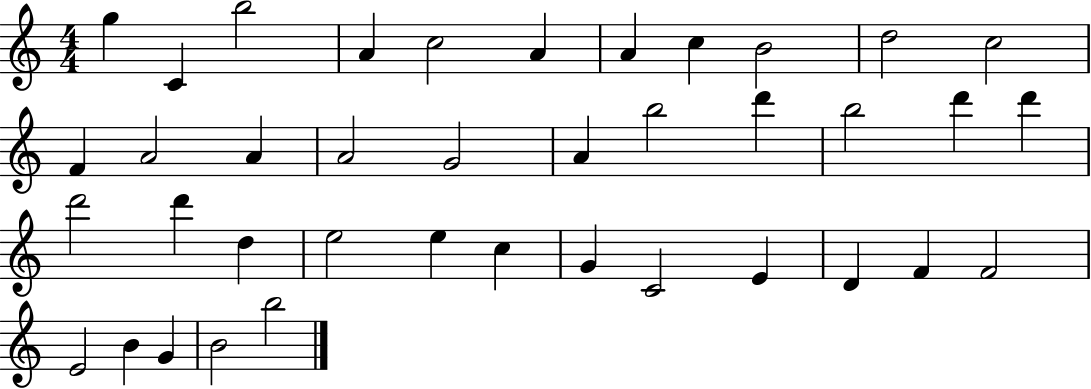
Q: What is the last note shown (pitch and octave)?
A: B5